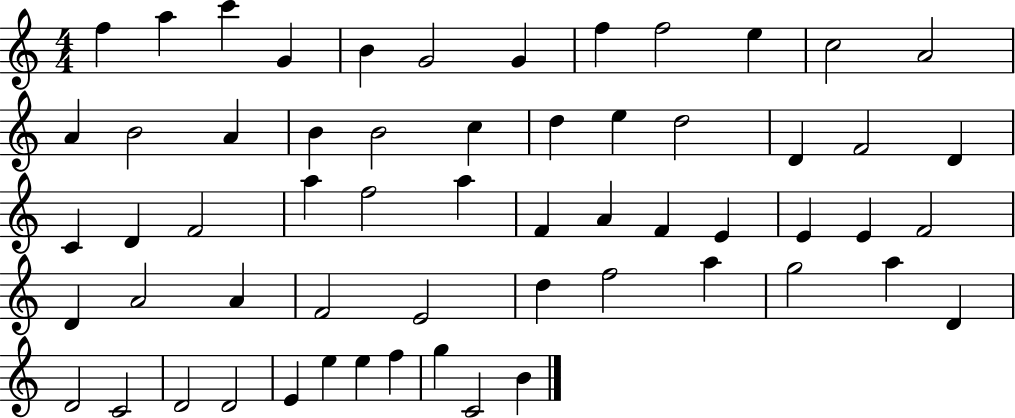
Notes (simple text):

F5/q A5/q C6/q G4/q B4/q G4/h G4/q F5/q F5/h E5/q C5/h A4/h A4/q B4/h A4/q B4/q B4/h C5/q D5/q E5/q D5/h D4/q F4/h D4/q C4/q D4/q F4/h A5/q F5/h A5/q F4/q A4/q F4/q E4/q E4/q E4/q F4/h D4/q A4/h A4/q F4/h E4/h D5/q F5/h A5/q G5/h A5/q D4/q D4/h C4/h D4/h D4/h E4/q E5/q E5/q F5/q G5/q C4/h B4/q